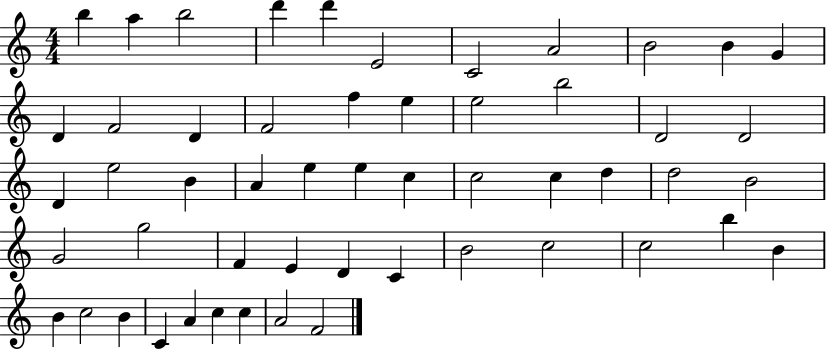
B5/q A5/q B5/h D6/q D6/q E4/h C4/h A4/h B4/h B4/q G4/q D4/q F4/h D4/q F4/h F5/q E5/q E5/h B5/h D4/h D4/h D4/q E5/h B4/q A4/q E5/q E5/q C5/q C5/h C5/q D5/q D5/h B4/h G4/h G5/h F4/q E4/q D4/q C4/q B4/h C5/h C5/h B5/q B4/q B4/q C5/h B4/q C4/q A4/q C5/q C5/q A4/h F4/h